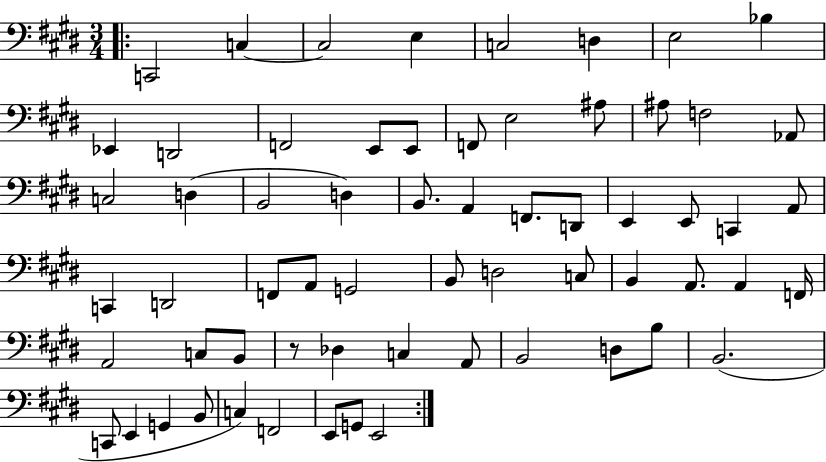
X:1
T:
M:3/4
L:1/8
K:E clef=bass
|: =C,,4 =C,2- | =C,4 E,2 | =C,4 =D,2 | E,4 _B,2 |
_E,,2 =D,,4 | =F,,4 E,, E,, | =F,, E,4 ^A, | ^A, =F,4 _A,, |
=C,4 (=D,2 | B,,4 =D,2) | B,,3/2 A,,2 =F,,3/2 =D,, | E,,2 E,, =C,,2 A,, |
=C,,2 =D,,4 | =F,, A,, =G,,4 | B,, =D,4 =C, | B,,2 A,,3/2 A,,2 =F,,/2 |
A,,4 =C, B,, | z _D,2 =C,2 A,, | B,,4 =D, B, | (B,,6 |
=C,, E,,2 =G,,2 B,, | =C,2) =F,,4 | E,, =G,, E,,4 :|